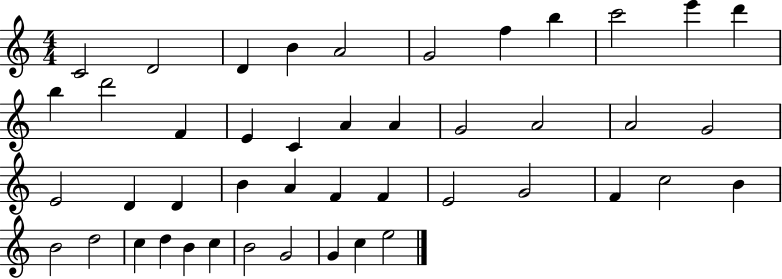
{
  \clef treble
  \numericTimeSignature
  \time 4/4
  \key c \major
  c'2 d'2 | d'4 b'4 a'2 | g'2 f''4 b''4 | c'''2 e'''4 d'''4 | \break b''4 d'''2 f'4 | e'4 c'4 a'4 a'4 | g'2 a'2 | a'2 g'2 | \break e'2 d'4 d'4 | b'4 a'4 f'4 f'4 | e'2 g'2 | f'4 c''2 b'4 | \break b'2 d''2 | c''4 d''4 b'4 c''4 | b'2 g'2 | g'4 c''4 e''2 | \break \bar "|."
}